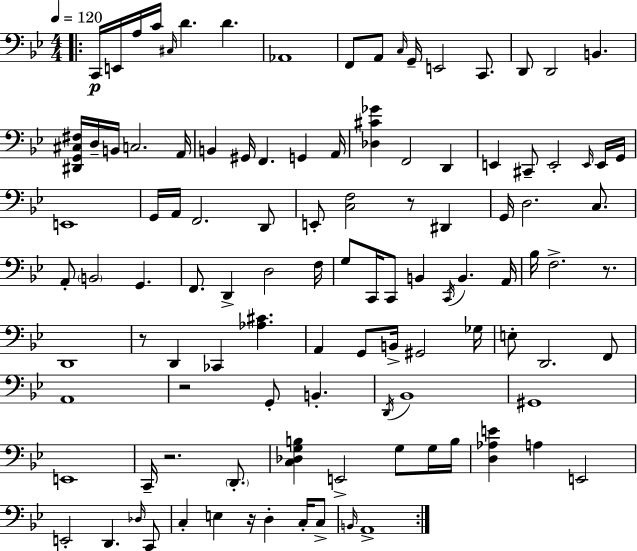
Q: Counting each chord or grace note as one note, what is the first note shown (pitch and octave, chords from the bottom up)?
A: C2